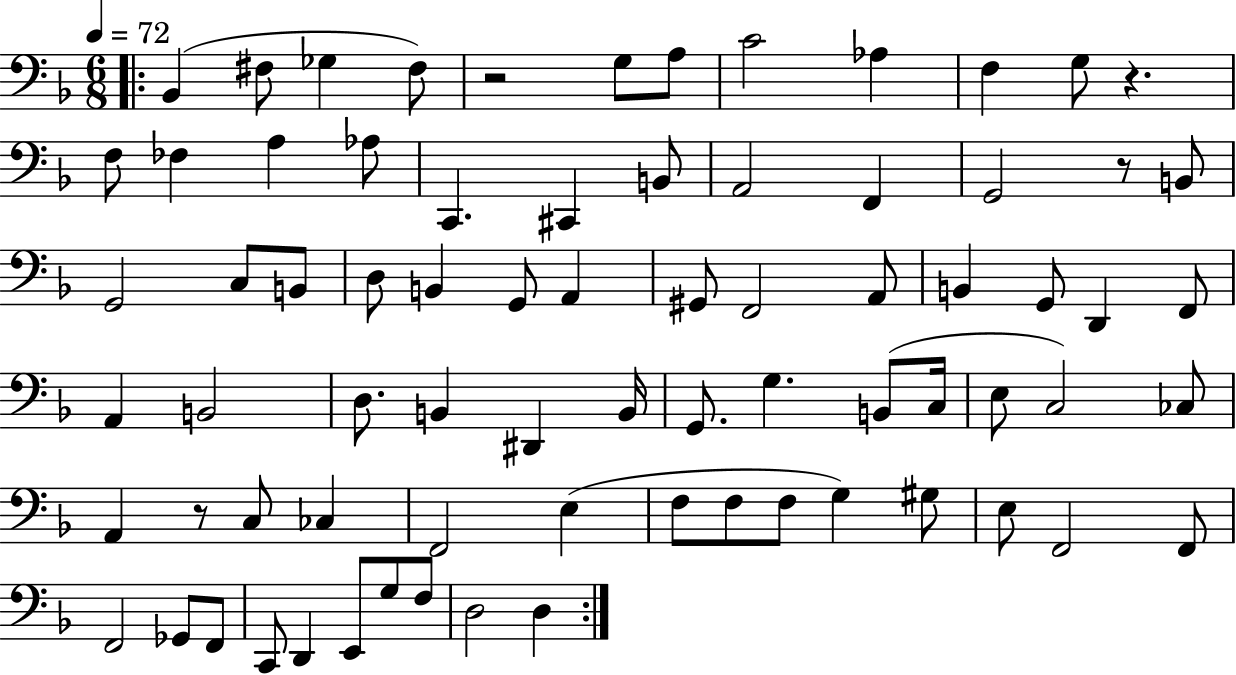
X:1
T:
M:6/8
L:1/8
Q:1/4=72
K:F clef=bass
|: (B,,2 ^F, _G,2 ^F,) | z4 G, A, | C4 _A,2 | F,2 G, z3 |
F, _F,2 A,2 _A, | C,,3 ^C,,2 =B,, | A,,4 F,,2 | G,,4 z =B,, |
G,,4 C, =B,, | D, =B,,2 G,, A,,2 | ^G,, F,,4 A,, | =B,,2 G,, D,,2 F,, |
A,,2 =B,,4 | D,3/2 =B,,2 ^D,,2 =B,,/2 | G,,3/2 G,3 (=B,, C,/2 | E, C,4) _C, |
A,,2 z C, _C,2 | F,,4 (E,2 | F, F, F, G,2) ^G, | E, F,,4 F,, |
F,,4 _G,, F,, | C,, D,,2 E,, G, F, | D,4 D,2 :|